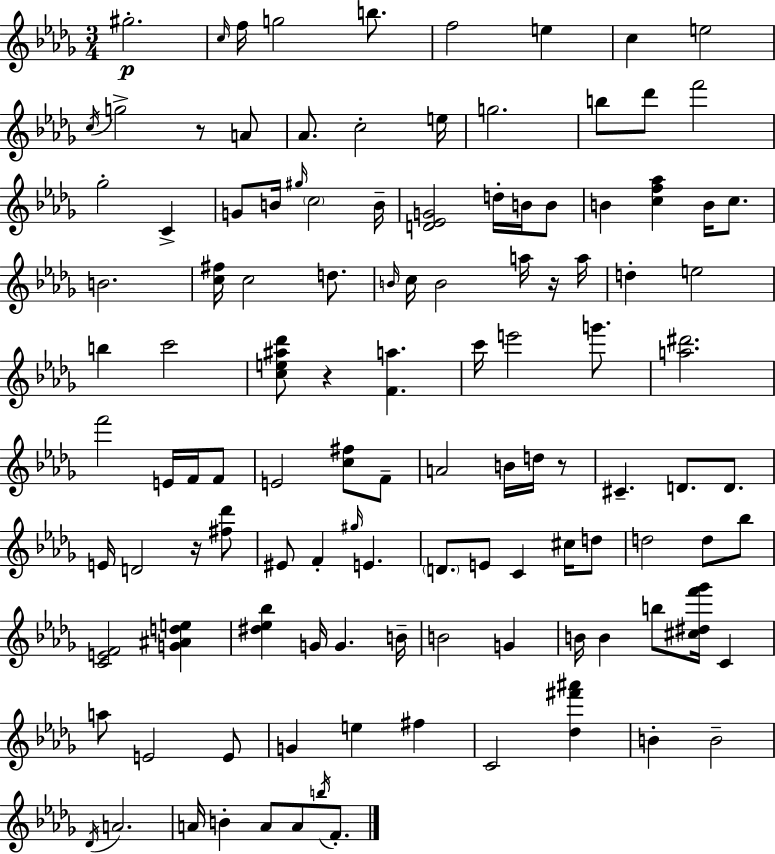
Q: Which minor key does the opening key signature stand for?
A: Bb minor